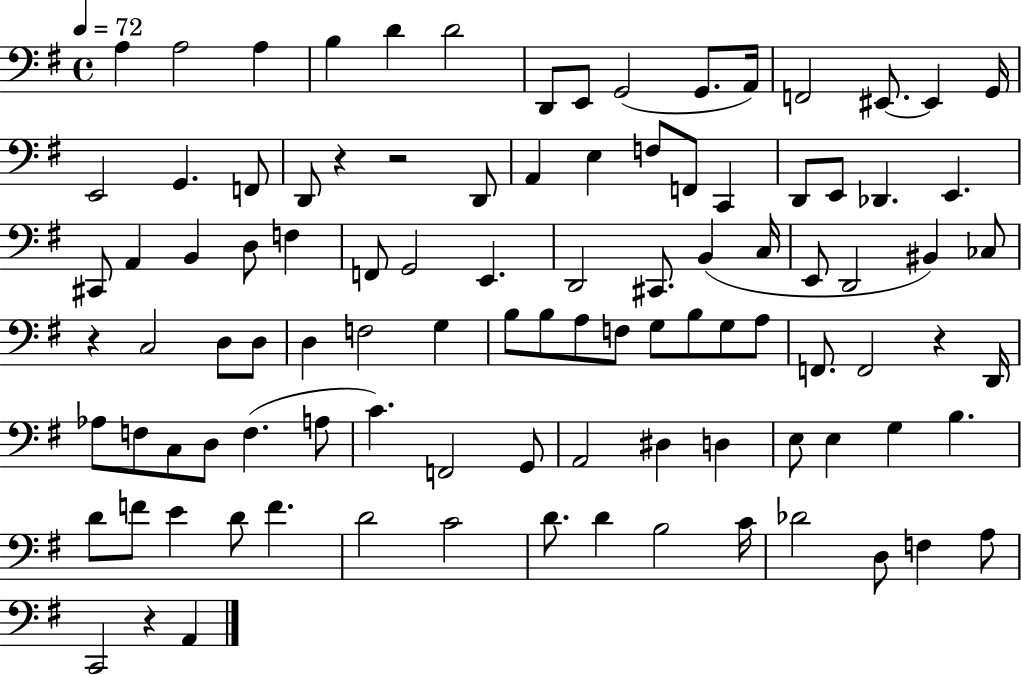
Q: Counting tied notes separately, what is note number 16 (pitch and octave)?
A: E2